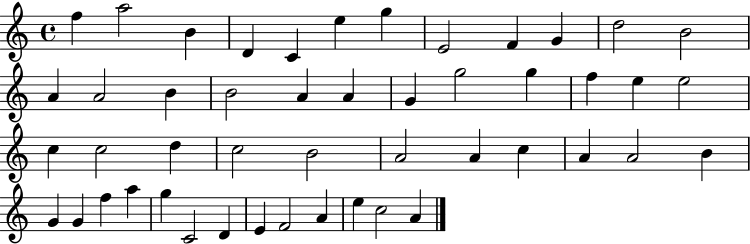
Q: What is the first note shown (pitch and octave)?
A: F5